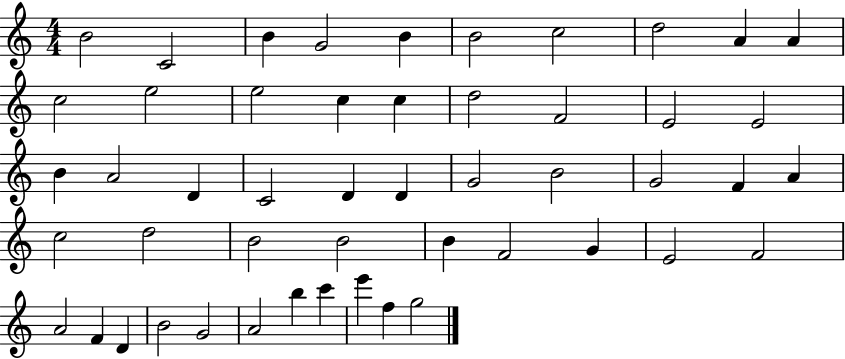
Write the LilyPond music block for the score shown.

{
  \clef treble
  \numericTimeSignature
  \time 4/4
  \key c \major
  b'2 c'2 | b'4 g'2 b'4 | b'2 c''2 | d''2 a'4 a'4 | \break c''2 e''2 | e''2 c''4 c''4 | d''2 f'2 | e'2 e'2 | \break b'4 a'2 d'4 | c'2 d'4 d'4 | g'2 b'2 | g'2 f'4 a'4 | \break c''2 d''2 | b'2 b'2 | b'4 f'2 g'4 | e'2 f'2 | \break a'2 f'4 d'4 | b'2 g'2 | a'2 b''4 c'''4 | e'''4 f''4 g''2 | \break \bar "|."
}